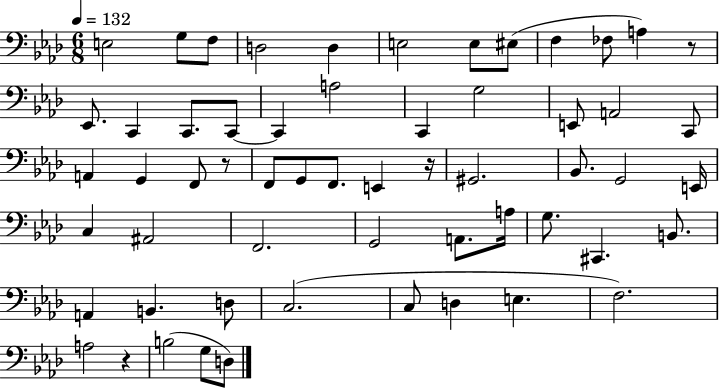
E3/h G3/e F3/e D3/h D3/q E3/h E3/e E#3/e F3/q Fb3/e A3/q R/e Eb2/e. C2/q C2/e. C2/e C2/q A3/h C2/q G3/h E2/e A2/h C2/e A2/q G2/q F2/e R/e F2/e G2/e F2/e. E2/q R/s G#2/h. Bb2/e. G2/h E2/s C3/q A#2/h F2/h. G2/h A2/e. A3/s G3/e. C#2/q. B2/e. A2/q B2/q. D3/e C3/h. C3/e D3/q E3/q. F3/h. A3/h R/q B3/h G3/e D3/e